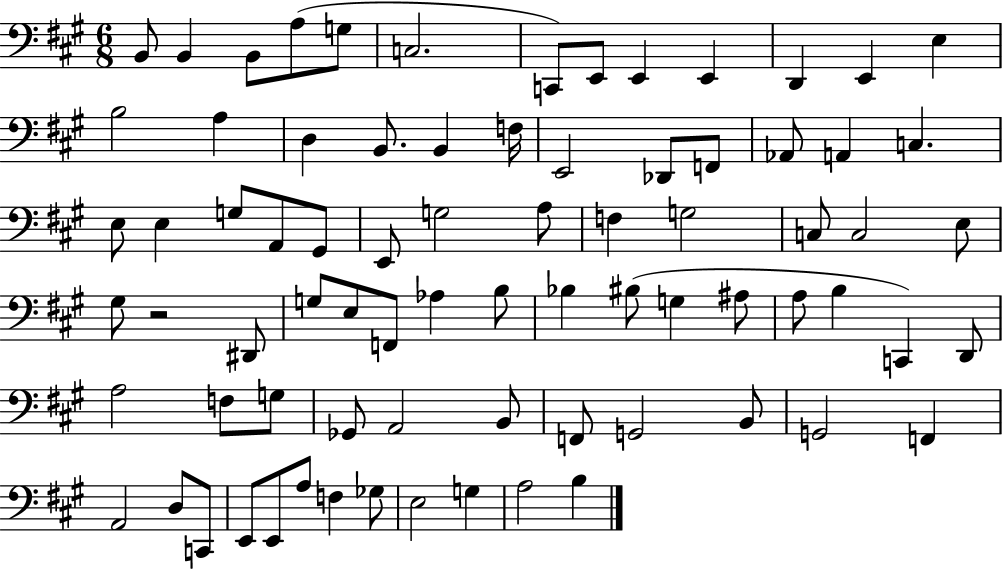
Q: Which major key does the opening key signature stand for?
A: A major